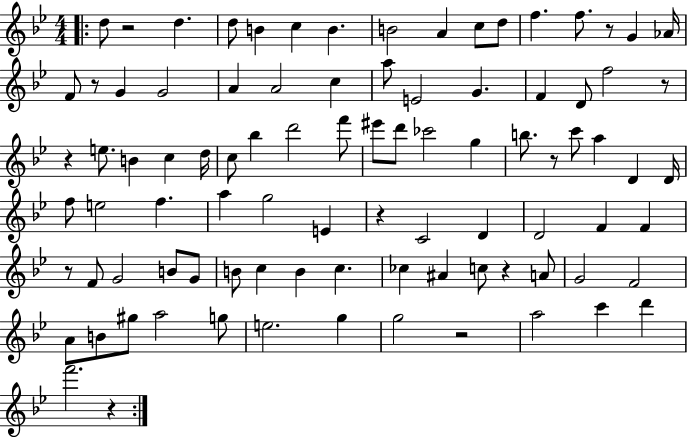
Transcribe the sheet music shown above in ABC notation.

X:1
T:
M:4/4
L:1/8
K:Bb
|: d z4 d3 | d =B2 c2 =B3 | =B4 A2 c d | f3 f3/2 z G2 _A/2 |
F z G2 G4 | A2 A4 c2 | a =E4 G3 | F2 D f4 z |
z2 =e3/2 =B2 c2 d/2 | c b2 d'4 f' | ^e' d' _c'4 g2 | =b3/2 z c' a2 D2 D/2 |
f =e4 f3 | a2 g4 =E2 | z2 C4 D2 | D4 F2 F2 |
z F G4 =B G | =B c2 =B2 c3 | _c2 ^A2 =c z2 =A | G4 F4 |
A =B ^g a4 =g | =e6 g2 | g4 z4 | a4 c'2 d'2 |
f'6 z2 :|